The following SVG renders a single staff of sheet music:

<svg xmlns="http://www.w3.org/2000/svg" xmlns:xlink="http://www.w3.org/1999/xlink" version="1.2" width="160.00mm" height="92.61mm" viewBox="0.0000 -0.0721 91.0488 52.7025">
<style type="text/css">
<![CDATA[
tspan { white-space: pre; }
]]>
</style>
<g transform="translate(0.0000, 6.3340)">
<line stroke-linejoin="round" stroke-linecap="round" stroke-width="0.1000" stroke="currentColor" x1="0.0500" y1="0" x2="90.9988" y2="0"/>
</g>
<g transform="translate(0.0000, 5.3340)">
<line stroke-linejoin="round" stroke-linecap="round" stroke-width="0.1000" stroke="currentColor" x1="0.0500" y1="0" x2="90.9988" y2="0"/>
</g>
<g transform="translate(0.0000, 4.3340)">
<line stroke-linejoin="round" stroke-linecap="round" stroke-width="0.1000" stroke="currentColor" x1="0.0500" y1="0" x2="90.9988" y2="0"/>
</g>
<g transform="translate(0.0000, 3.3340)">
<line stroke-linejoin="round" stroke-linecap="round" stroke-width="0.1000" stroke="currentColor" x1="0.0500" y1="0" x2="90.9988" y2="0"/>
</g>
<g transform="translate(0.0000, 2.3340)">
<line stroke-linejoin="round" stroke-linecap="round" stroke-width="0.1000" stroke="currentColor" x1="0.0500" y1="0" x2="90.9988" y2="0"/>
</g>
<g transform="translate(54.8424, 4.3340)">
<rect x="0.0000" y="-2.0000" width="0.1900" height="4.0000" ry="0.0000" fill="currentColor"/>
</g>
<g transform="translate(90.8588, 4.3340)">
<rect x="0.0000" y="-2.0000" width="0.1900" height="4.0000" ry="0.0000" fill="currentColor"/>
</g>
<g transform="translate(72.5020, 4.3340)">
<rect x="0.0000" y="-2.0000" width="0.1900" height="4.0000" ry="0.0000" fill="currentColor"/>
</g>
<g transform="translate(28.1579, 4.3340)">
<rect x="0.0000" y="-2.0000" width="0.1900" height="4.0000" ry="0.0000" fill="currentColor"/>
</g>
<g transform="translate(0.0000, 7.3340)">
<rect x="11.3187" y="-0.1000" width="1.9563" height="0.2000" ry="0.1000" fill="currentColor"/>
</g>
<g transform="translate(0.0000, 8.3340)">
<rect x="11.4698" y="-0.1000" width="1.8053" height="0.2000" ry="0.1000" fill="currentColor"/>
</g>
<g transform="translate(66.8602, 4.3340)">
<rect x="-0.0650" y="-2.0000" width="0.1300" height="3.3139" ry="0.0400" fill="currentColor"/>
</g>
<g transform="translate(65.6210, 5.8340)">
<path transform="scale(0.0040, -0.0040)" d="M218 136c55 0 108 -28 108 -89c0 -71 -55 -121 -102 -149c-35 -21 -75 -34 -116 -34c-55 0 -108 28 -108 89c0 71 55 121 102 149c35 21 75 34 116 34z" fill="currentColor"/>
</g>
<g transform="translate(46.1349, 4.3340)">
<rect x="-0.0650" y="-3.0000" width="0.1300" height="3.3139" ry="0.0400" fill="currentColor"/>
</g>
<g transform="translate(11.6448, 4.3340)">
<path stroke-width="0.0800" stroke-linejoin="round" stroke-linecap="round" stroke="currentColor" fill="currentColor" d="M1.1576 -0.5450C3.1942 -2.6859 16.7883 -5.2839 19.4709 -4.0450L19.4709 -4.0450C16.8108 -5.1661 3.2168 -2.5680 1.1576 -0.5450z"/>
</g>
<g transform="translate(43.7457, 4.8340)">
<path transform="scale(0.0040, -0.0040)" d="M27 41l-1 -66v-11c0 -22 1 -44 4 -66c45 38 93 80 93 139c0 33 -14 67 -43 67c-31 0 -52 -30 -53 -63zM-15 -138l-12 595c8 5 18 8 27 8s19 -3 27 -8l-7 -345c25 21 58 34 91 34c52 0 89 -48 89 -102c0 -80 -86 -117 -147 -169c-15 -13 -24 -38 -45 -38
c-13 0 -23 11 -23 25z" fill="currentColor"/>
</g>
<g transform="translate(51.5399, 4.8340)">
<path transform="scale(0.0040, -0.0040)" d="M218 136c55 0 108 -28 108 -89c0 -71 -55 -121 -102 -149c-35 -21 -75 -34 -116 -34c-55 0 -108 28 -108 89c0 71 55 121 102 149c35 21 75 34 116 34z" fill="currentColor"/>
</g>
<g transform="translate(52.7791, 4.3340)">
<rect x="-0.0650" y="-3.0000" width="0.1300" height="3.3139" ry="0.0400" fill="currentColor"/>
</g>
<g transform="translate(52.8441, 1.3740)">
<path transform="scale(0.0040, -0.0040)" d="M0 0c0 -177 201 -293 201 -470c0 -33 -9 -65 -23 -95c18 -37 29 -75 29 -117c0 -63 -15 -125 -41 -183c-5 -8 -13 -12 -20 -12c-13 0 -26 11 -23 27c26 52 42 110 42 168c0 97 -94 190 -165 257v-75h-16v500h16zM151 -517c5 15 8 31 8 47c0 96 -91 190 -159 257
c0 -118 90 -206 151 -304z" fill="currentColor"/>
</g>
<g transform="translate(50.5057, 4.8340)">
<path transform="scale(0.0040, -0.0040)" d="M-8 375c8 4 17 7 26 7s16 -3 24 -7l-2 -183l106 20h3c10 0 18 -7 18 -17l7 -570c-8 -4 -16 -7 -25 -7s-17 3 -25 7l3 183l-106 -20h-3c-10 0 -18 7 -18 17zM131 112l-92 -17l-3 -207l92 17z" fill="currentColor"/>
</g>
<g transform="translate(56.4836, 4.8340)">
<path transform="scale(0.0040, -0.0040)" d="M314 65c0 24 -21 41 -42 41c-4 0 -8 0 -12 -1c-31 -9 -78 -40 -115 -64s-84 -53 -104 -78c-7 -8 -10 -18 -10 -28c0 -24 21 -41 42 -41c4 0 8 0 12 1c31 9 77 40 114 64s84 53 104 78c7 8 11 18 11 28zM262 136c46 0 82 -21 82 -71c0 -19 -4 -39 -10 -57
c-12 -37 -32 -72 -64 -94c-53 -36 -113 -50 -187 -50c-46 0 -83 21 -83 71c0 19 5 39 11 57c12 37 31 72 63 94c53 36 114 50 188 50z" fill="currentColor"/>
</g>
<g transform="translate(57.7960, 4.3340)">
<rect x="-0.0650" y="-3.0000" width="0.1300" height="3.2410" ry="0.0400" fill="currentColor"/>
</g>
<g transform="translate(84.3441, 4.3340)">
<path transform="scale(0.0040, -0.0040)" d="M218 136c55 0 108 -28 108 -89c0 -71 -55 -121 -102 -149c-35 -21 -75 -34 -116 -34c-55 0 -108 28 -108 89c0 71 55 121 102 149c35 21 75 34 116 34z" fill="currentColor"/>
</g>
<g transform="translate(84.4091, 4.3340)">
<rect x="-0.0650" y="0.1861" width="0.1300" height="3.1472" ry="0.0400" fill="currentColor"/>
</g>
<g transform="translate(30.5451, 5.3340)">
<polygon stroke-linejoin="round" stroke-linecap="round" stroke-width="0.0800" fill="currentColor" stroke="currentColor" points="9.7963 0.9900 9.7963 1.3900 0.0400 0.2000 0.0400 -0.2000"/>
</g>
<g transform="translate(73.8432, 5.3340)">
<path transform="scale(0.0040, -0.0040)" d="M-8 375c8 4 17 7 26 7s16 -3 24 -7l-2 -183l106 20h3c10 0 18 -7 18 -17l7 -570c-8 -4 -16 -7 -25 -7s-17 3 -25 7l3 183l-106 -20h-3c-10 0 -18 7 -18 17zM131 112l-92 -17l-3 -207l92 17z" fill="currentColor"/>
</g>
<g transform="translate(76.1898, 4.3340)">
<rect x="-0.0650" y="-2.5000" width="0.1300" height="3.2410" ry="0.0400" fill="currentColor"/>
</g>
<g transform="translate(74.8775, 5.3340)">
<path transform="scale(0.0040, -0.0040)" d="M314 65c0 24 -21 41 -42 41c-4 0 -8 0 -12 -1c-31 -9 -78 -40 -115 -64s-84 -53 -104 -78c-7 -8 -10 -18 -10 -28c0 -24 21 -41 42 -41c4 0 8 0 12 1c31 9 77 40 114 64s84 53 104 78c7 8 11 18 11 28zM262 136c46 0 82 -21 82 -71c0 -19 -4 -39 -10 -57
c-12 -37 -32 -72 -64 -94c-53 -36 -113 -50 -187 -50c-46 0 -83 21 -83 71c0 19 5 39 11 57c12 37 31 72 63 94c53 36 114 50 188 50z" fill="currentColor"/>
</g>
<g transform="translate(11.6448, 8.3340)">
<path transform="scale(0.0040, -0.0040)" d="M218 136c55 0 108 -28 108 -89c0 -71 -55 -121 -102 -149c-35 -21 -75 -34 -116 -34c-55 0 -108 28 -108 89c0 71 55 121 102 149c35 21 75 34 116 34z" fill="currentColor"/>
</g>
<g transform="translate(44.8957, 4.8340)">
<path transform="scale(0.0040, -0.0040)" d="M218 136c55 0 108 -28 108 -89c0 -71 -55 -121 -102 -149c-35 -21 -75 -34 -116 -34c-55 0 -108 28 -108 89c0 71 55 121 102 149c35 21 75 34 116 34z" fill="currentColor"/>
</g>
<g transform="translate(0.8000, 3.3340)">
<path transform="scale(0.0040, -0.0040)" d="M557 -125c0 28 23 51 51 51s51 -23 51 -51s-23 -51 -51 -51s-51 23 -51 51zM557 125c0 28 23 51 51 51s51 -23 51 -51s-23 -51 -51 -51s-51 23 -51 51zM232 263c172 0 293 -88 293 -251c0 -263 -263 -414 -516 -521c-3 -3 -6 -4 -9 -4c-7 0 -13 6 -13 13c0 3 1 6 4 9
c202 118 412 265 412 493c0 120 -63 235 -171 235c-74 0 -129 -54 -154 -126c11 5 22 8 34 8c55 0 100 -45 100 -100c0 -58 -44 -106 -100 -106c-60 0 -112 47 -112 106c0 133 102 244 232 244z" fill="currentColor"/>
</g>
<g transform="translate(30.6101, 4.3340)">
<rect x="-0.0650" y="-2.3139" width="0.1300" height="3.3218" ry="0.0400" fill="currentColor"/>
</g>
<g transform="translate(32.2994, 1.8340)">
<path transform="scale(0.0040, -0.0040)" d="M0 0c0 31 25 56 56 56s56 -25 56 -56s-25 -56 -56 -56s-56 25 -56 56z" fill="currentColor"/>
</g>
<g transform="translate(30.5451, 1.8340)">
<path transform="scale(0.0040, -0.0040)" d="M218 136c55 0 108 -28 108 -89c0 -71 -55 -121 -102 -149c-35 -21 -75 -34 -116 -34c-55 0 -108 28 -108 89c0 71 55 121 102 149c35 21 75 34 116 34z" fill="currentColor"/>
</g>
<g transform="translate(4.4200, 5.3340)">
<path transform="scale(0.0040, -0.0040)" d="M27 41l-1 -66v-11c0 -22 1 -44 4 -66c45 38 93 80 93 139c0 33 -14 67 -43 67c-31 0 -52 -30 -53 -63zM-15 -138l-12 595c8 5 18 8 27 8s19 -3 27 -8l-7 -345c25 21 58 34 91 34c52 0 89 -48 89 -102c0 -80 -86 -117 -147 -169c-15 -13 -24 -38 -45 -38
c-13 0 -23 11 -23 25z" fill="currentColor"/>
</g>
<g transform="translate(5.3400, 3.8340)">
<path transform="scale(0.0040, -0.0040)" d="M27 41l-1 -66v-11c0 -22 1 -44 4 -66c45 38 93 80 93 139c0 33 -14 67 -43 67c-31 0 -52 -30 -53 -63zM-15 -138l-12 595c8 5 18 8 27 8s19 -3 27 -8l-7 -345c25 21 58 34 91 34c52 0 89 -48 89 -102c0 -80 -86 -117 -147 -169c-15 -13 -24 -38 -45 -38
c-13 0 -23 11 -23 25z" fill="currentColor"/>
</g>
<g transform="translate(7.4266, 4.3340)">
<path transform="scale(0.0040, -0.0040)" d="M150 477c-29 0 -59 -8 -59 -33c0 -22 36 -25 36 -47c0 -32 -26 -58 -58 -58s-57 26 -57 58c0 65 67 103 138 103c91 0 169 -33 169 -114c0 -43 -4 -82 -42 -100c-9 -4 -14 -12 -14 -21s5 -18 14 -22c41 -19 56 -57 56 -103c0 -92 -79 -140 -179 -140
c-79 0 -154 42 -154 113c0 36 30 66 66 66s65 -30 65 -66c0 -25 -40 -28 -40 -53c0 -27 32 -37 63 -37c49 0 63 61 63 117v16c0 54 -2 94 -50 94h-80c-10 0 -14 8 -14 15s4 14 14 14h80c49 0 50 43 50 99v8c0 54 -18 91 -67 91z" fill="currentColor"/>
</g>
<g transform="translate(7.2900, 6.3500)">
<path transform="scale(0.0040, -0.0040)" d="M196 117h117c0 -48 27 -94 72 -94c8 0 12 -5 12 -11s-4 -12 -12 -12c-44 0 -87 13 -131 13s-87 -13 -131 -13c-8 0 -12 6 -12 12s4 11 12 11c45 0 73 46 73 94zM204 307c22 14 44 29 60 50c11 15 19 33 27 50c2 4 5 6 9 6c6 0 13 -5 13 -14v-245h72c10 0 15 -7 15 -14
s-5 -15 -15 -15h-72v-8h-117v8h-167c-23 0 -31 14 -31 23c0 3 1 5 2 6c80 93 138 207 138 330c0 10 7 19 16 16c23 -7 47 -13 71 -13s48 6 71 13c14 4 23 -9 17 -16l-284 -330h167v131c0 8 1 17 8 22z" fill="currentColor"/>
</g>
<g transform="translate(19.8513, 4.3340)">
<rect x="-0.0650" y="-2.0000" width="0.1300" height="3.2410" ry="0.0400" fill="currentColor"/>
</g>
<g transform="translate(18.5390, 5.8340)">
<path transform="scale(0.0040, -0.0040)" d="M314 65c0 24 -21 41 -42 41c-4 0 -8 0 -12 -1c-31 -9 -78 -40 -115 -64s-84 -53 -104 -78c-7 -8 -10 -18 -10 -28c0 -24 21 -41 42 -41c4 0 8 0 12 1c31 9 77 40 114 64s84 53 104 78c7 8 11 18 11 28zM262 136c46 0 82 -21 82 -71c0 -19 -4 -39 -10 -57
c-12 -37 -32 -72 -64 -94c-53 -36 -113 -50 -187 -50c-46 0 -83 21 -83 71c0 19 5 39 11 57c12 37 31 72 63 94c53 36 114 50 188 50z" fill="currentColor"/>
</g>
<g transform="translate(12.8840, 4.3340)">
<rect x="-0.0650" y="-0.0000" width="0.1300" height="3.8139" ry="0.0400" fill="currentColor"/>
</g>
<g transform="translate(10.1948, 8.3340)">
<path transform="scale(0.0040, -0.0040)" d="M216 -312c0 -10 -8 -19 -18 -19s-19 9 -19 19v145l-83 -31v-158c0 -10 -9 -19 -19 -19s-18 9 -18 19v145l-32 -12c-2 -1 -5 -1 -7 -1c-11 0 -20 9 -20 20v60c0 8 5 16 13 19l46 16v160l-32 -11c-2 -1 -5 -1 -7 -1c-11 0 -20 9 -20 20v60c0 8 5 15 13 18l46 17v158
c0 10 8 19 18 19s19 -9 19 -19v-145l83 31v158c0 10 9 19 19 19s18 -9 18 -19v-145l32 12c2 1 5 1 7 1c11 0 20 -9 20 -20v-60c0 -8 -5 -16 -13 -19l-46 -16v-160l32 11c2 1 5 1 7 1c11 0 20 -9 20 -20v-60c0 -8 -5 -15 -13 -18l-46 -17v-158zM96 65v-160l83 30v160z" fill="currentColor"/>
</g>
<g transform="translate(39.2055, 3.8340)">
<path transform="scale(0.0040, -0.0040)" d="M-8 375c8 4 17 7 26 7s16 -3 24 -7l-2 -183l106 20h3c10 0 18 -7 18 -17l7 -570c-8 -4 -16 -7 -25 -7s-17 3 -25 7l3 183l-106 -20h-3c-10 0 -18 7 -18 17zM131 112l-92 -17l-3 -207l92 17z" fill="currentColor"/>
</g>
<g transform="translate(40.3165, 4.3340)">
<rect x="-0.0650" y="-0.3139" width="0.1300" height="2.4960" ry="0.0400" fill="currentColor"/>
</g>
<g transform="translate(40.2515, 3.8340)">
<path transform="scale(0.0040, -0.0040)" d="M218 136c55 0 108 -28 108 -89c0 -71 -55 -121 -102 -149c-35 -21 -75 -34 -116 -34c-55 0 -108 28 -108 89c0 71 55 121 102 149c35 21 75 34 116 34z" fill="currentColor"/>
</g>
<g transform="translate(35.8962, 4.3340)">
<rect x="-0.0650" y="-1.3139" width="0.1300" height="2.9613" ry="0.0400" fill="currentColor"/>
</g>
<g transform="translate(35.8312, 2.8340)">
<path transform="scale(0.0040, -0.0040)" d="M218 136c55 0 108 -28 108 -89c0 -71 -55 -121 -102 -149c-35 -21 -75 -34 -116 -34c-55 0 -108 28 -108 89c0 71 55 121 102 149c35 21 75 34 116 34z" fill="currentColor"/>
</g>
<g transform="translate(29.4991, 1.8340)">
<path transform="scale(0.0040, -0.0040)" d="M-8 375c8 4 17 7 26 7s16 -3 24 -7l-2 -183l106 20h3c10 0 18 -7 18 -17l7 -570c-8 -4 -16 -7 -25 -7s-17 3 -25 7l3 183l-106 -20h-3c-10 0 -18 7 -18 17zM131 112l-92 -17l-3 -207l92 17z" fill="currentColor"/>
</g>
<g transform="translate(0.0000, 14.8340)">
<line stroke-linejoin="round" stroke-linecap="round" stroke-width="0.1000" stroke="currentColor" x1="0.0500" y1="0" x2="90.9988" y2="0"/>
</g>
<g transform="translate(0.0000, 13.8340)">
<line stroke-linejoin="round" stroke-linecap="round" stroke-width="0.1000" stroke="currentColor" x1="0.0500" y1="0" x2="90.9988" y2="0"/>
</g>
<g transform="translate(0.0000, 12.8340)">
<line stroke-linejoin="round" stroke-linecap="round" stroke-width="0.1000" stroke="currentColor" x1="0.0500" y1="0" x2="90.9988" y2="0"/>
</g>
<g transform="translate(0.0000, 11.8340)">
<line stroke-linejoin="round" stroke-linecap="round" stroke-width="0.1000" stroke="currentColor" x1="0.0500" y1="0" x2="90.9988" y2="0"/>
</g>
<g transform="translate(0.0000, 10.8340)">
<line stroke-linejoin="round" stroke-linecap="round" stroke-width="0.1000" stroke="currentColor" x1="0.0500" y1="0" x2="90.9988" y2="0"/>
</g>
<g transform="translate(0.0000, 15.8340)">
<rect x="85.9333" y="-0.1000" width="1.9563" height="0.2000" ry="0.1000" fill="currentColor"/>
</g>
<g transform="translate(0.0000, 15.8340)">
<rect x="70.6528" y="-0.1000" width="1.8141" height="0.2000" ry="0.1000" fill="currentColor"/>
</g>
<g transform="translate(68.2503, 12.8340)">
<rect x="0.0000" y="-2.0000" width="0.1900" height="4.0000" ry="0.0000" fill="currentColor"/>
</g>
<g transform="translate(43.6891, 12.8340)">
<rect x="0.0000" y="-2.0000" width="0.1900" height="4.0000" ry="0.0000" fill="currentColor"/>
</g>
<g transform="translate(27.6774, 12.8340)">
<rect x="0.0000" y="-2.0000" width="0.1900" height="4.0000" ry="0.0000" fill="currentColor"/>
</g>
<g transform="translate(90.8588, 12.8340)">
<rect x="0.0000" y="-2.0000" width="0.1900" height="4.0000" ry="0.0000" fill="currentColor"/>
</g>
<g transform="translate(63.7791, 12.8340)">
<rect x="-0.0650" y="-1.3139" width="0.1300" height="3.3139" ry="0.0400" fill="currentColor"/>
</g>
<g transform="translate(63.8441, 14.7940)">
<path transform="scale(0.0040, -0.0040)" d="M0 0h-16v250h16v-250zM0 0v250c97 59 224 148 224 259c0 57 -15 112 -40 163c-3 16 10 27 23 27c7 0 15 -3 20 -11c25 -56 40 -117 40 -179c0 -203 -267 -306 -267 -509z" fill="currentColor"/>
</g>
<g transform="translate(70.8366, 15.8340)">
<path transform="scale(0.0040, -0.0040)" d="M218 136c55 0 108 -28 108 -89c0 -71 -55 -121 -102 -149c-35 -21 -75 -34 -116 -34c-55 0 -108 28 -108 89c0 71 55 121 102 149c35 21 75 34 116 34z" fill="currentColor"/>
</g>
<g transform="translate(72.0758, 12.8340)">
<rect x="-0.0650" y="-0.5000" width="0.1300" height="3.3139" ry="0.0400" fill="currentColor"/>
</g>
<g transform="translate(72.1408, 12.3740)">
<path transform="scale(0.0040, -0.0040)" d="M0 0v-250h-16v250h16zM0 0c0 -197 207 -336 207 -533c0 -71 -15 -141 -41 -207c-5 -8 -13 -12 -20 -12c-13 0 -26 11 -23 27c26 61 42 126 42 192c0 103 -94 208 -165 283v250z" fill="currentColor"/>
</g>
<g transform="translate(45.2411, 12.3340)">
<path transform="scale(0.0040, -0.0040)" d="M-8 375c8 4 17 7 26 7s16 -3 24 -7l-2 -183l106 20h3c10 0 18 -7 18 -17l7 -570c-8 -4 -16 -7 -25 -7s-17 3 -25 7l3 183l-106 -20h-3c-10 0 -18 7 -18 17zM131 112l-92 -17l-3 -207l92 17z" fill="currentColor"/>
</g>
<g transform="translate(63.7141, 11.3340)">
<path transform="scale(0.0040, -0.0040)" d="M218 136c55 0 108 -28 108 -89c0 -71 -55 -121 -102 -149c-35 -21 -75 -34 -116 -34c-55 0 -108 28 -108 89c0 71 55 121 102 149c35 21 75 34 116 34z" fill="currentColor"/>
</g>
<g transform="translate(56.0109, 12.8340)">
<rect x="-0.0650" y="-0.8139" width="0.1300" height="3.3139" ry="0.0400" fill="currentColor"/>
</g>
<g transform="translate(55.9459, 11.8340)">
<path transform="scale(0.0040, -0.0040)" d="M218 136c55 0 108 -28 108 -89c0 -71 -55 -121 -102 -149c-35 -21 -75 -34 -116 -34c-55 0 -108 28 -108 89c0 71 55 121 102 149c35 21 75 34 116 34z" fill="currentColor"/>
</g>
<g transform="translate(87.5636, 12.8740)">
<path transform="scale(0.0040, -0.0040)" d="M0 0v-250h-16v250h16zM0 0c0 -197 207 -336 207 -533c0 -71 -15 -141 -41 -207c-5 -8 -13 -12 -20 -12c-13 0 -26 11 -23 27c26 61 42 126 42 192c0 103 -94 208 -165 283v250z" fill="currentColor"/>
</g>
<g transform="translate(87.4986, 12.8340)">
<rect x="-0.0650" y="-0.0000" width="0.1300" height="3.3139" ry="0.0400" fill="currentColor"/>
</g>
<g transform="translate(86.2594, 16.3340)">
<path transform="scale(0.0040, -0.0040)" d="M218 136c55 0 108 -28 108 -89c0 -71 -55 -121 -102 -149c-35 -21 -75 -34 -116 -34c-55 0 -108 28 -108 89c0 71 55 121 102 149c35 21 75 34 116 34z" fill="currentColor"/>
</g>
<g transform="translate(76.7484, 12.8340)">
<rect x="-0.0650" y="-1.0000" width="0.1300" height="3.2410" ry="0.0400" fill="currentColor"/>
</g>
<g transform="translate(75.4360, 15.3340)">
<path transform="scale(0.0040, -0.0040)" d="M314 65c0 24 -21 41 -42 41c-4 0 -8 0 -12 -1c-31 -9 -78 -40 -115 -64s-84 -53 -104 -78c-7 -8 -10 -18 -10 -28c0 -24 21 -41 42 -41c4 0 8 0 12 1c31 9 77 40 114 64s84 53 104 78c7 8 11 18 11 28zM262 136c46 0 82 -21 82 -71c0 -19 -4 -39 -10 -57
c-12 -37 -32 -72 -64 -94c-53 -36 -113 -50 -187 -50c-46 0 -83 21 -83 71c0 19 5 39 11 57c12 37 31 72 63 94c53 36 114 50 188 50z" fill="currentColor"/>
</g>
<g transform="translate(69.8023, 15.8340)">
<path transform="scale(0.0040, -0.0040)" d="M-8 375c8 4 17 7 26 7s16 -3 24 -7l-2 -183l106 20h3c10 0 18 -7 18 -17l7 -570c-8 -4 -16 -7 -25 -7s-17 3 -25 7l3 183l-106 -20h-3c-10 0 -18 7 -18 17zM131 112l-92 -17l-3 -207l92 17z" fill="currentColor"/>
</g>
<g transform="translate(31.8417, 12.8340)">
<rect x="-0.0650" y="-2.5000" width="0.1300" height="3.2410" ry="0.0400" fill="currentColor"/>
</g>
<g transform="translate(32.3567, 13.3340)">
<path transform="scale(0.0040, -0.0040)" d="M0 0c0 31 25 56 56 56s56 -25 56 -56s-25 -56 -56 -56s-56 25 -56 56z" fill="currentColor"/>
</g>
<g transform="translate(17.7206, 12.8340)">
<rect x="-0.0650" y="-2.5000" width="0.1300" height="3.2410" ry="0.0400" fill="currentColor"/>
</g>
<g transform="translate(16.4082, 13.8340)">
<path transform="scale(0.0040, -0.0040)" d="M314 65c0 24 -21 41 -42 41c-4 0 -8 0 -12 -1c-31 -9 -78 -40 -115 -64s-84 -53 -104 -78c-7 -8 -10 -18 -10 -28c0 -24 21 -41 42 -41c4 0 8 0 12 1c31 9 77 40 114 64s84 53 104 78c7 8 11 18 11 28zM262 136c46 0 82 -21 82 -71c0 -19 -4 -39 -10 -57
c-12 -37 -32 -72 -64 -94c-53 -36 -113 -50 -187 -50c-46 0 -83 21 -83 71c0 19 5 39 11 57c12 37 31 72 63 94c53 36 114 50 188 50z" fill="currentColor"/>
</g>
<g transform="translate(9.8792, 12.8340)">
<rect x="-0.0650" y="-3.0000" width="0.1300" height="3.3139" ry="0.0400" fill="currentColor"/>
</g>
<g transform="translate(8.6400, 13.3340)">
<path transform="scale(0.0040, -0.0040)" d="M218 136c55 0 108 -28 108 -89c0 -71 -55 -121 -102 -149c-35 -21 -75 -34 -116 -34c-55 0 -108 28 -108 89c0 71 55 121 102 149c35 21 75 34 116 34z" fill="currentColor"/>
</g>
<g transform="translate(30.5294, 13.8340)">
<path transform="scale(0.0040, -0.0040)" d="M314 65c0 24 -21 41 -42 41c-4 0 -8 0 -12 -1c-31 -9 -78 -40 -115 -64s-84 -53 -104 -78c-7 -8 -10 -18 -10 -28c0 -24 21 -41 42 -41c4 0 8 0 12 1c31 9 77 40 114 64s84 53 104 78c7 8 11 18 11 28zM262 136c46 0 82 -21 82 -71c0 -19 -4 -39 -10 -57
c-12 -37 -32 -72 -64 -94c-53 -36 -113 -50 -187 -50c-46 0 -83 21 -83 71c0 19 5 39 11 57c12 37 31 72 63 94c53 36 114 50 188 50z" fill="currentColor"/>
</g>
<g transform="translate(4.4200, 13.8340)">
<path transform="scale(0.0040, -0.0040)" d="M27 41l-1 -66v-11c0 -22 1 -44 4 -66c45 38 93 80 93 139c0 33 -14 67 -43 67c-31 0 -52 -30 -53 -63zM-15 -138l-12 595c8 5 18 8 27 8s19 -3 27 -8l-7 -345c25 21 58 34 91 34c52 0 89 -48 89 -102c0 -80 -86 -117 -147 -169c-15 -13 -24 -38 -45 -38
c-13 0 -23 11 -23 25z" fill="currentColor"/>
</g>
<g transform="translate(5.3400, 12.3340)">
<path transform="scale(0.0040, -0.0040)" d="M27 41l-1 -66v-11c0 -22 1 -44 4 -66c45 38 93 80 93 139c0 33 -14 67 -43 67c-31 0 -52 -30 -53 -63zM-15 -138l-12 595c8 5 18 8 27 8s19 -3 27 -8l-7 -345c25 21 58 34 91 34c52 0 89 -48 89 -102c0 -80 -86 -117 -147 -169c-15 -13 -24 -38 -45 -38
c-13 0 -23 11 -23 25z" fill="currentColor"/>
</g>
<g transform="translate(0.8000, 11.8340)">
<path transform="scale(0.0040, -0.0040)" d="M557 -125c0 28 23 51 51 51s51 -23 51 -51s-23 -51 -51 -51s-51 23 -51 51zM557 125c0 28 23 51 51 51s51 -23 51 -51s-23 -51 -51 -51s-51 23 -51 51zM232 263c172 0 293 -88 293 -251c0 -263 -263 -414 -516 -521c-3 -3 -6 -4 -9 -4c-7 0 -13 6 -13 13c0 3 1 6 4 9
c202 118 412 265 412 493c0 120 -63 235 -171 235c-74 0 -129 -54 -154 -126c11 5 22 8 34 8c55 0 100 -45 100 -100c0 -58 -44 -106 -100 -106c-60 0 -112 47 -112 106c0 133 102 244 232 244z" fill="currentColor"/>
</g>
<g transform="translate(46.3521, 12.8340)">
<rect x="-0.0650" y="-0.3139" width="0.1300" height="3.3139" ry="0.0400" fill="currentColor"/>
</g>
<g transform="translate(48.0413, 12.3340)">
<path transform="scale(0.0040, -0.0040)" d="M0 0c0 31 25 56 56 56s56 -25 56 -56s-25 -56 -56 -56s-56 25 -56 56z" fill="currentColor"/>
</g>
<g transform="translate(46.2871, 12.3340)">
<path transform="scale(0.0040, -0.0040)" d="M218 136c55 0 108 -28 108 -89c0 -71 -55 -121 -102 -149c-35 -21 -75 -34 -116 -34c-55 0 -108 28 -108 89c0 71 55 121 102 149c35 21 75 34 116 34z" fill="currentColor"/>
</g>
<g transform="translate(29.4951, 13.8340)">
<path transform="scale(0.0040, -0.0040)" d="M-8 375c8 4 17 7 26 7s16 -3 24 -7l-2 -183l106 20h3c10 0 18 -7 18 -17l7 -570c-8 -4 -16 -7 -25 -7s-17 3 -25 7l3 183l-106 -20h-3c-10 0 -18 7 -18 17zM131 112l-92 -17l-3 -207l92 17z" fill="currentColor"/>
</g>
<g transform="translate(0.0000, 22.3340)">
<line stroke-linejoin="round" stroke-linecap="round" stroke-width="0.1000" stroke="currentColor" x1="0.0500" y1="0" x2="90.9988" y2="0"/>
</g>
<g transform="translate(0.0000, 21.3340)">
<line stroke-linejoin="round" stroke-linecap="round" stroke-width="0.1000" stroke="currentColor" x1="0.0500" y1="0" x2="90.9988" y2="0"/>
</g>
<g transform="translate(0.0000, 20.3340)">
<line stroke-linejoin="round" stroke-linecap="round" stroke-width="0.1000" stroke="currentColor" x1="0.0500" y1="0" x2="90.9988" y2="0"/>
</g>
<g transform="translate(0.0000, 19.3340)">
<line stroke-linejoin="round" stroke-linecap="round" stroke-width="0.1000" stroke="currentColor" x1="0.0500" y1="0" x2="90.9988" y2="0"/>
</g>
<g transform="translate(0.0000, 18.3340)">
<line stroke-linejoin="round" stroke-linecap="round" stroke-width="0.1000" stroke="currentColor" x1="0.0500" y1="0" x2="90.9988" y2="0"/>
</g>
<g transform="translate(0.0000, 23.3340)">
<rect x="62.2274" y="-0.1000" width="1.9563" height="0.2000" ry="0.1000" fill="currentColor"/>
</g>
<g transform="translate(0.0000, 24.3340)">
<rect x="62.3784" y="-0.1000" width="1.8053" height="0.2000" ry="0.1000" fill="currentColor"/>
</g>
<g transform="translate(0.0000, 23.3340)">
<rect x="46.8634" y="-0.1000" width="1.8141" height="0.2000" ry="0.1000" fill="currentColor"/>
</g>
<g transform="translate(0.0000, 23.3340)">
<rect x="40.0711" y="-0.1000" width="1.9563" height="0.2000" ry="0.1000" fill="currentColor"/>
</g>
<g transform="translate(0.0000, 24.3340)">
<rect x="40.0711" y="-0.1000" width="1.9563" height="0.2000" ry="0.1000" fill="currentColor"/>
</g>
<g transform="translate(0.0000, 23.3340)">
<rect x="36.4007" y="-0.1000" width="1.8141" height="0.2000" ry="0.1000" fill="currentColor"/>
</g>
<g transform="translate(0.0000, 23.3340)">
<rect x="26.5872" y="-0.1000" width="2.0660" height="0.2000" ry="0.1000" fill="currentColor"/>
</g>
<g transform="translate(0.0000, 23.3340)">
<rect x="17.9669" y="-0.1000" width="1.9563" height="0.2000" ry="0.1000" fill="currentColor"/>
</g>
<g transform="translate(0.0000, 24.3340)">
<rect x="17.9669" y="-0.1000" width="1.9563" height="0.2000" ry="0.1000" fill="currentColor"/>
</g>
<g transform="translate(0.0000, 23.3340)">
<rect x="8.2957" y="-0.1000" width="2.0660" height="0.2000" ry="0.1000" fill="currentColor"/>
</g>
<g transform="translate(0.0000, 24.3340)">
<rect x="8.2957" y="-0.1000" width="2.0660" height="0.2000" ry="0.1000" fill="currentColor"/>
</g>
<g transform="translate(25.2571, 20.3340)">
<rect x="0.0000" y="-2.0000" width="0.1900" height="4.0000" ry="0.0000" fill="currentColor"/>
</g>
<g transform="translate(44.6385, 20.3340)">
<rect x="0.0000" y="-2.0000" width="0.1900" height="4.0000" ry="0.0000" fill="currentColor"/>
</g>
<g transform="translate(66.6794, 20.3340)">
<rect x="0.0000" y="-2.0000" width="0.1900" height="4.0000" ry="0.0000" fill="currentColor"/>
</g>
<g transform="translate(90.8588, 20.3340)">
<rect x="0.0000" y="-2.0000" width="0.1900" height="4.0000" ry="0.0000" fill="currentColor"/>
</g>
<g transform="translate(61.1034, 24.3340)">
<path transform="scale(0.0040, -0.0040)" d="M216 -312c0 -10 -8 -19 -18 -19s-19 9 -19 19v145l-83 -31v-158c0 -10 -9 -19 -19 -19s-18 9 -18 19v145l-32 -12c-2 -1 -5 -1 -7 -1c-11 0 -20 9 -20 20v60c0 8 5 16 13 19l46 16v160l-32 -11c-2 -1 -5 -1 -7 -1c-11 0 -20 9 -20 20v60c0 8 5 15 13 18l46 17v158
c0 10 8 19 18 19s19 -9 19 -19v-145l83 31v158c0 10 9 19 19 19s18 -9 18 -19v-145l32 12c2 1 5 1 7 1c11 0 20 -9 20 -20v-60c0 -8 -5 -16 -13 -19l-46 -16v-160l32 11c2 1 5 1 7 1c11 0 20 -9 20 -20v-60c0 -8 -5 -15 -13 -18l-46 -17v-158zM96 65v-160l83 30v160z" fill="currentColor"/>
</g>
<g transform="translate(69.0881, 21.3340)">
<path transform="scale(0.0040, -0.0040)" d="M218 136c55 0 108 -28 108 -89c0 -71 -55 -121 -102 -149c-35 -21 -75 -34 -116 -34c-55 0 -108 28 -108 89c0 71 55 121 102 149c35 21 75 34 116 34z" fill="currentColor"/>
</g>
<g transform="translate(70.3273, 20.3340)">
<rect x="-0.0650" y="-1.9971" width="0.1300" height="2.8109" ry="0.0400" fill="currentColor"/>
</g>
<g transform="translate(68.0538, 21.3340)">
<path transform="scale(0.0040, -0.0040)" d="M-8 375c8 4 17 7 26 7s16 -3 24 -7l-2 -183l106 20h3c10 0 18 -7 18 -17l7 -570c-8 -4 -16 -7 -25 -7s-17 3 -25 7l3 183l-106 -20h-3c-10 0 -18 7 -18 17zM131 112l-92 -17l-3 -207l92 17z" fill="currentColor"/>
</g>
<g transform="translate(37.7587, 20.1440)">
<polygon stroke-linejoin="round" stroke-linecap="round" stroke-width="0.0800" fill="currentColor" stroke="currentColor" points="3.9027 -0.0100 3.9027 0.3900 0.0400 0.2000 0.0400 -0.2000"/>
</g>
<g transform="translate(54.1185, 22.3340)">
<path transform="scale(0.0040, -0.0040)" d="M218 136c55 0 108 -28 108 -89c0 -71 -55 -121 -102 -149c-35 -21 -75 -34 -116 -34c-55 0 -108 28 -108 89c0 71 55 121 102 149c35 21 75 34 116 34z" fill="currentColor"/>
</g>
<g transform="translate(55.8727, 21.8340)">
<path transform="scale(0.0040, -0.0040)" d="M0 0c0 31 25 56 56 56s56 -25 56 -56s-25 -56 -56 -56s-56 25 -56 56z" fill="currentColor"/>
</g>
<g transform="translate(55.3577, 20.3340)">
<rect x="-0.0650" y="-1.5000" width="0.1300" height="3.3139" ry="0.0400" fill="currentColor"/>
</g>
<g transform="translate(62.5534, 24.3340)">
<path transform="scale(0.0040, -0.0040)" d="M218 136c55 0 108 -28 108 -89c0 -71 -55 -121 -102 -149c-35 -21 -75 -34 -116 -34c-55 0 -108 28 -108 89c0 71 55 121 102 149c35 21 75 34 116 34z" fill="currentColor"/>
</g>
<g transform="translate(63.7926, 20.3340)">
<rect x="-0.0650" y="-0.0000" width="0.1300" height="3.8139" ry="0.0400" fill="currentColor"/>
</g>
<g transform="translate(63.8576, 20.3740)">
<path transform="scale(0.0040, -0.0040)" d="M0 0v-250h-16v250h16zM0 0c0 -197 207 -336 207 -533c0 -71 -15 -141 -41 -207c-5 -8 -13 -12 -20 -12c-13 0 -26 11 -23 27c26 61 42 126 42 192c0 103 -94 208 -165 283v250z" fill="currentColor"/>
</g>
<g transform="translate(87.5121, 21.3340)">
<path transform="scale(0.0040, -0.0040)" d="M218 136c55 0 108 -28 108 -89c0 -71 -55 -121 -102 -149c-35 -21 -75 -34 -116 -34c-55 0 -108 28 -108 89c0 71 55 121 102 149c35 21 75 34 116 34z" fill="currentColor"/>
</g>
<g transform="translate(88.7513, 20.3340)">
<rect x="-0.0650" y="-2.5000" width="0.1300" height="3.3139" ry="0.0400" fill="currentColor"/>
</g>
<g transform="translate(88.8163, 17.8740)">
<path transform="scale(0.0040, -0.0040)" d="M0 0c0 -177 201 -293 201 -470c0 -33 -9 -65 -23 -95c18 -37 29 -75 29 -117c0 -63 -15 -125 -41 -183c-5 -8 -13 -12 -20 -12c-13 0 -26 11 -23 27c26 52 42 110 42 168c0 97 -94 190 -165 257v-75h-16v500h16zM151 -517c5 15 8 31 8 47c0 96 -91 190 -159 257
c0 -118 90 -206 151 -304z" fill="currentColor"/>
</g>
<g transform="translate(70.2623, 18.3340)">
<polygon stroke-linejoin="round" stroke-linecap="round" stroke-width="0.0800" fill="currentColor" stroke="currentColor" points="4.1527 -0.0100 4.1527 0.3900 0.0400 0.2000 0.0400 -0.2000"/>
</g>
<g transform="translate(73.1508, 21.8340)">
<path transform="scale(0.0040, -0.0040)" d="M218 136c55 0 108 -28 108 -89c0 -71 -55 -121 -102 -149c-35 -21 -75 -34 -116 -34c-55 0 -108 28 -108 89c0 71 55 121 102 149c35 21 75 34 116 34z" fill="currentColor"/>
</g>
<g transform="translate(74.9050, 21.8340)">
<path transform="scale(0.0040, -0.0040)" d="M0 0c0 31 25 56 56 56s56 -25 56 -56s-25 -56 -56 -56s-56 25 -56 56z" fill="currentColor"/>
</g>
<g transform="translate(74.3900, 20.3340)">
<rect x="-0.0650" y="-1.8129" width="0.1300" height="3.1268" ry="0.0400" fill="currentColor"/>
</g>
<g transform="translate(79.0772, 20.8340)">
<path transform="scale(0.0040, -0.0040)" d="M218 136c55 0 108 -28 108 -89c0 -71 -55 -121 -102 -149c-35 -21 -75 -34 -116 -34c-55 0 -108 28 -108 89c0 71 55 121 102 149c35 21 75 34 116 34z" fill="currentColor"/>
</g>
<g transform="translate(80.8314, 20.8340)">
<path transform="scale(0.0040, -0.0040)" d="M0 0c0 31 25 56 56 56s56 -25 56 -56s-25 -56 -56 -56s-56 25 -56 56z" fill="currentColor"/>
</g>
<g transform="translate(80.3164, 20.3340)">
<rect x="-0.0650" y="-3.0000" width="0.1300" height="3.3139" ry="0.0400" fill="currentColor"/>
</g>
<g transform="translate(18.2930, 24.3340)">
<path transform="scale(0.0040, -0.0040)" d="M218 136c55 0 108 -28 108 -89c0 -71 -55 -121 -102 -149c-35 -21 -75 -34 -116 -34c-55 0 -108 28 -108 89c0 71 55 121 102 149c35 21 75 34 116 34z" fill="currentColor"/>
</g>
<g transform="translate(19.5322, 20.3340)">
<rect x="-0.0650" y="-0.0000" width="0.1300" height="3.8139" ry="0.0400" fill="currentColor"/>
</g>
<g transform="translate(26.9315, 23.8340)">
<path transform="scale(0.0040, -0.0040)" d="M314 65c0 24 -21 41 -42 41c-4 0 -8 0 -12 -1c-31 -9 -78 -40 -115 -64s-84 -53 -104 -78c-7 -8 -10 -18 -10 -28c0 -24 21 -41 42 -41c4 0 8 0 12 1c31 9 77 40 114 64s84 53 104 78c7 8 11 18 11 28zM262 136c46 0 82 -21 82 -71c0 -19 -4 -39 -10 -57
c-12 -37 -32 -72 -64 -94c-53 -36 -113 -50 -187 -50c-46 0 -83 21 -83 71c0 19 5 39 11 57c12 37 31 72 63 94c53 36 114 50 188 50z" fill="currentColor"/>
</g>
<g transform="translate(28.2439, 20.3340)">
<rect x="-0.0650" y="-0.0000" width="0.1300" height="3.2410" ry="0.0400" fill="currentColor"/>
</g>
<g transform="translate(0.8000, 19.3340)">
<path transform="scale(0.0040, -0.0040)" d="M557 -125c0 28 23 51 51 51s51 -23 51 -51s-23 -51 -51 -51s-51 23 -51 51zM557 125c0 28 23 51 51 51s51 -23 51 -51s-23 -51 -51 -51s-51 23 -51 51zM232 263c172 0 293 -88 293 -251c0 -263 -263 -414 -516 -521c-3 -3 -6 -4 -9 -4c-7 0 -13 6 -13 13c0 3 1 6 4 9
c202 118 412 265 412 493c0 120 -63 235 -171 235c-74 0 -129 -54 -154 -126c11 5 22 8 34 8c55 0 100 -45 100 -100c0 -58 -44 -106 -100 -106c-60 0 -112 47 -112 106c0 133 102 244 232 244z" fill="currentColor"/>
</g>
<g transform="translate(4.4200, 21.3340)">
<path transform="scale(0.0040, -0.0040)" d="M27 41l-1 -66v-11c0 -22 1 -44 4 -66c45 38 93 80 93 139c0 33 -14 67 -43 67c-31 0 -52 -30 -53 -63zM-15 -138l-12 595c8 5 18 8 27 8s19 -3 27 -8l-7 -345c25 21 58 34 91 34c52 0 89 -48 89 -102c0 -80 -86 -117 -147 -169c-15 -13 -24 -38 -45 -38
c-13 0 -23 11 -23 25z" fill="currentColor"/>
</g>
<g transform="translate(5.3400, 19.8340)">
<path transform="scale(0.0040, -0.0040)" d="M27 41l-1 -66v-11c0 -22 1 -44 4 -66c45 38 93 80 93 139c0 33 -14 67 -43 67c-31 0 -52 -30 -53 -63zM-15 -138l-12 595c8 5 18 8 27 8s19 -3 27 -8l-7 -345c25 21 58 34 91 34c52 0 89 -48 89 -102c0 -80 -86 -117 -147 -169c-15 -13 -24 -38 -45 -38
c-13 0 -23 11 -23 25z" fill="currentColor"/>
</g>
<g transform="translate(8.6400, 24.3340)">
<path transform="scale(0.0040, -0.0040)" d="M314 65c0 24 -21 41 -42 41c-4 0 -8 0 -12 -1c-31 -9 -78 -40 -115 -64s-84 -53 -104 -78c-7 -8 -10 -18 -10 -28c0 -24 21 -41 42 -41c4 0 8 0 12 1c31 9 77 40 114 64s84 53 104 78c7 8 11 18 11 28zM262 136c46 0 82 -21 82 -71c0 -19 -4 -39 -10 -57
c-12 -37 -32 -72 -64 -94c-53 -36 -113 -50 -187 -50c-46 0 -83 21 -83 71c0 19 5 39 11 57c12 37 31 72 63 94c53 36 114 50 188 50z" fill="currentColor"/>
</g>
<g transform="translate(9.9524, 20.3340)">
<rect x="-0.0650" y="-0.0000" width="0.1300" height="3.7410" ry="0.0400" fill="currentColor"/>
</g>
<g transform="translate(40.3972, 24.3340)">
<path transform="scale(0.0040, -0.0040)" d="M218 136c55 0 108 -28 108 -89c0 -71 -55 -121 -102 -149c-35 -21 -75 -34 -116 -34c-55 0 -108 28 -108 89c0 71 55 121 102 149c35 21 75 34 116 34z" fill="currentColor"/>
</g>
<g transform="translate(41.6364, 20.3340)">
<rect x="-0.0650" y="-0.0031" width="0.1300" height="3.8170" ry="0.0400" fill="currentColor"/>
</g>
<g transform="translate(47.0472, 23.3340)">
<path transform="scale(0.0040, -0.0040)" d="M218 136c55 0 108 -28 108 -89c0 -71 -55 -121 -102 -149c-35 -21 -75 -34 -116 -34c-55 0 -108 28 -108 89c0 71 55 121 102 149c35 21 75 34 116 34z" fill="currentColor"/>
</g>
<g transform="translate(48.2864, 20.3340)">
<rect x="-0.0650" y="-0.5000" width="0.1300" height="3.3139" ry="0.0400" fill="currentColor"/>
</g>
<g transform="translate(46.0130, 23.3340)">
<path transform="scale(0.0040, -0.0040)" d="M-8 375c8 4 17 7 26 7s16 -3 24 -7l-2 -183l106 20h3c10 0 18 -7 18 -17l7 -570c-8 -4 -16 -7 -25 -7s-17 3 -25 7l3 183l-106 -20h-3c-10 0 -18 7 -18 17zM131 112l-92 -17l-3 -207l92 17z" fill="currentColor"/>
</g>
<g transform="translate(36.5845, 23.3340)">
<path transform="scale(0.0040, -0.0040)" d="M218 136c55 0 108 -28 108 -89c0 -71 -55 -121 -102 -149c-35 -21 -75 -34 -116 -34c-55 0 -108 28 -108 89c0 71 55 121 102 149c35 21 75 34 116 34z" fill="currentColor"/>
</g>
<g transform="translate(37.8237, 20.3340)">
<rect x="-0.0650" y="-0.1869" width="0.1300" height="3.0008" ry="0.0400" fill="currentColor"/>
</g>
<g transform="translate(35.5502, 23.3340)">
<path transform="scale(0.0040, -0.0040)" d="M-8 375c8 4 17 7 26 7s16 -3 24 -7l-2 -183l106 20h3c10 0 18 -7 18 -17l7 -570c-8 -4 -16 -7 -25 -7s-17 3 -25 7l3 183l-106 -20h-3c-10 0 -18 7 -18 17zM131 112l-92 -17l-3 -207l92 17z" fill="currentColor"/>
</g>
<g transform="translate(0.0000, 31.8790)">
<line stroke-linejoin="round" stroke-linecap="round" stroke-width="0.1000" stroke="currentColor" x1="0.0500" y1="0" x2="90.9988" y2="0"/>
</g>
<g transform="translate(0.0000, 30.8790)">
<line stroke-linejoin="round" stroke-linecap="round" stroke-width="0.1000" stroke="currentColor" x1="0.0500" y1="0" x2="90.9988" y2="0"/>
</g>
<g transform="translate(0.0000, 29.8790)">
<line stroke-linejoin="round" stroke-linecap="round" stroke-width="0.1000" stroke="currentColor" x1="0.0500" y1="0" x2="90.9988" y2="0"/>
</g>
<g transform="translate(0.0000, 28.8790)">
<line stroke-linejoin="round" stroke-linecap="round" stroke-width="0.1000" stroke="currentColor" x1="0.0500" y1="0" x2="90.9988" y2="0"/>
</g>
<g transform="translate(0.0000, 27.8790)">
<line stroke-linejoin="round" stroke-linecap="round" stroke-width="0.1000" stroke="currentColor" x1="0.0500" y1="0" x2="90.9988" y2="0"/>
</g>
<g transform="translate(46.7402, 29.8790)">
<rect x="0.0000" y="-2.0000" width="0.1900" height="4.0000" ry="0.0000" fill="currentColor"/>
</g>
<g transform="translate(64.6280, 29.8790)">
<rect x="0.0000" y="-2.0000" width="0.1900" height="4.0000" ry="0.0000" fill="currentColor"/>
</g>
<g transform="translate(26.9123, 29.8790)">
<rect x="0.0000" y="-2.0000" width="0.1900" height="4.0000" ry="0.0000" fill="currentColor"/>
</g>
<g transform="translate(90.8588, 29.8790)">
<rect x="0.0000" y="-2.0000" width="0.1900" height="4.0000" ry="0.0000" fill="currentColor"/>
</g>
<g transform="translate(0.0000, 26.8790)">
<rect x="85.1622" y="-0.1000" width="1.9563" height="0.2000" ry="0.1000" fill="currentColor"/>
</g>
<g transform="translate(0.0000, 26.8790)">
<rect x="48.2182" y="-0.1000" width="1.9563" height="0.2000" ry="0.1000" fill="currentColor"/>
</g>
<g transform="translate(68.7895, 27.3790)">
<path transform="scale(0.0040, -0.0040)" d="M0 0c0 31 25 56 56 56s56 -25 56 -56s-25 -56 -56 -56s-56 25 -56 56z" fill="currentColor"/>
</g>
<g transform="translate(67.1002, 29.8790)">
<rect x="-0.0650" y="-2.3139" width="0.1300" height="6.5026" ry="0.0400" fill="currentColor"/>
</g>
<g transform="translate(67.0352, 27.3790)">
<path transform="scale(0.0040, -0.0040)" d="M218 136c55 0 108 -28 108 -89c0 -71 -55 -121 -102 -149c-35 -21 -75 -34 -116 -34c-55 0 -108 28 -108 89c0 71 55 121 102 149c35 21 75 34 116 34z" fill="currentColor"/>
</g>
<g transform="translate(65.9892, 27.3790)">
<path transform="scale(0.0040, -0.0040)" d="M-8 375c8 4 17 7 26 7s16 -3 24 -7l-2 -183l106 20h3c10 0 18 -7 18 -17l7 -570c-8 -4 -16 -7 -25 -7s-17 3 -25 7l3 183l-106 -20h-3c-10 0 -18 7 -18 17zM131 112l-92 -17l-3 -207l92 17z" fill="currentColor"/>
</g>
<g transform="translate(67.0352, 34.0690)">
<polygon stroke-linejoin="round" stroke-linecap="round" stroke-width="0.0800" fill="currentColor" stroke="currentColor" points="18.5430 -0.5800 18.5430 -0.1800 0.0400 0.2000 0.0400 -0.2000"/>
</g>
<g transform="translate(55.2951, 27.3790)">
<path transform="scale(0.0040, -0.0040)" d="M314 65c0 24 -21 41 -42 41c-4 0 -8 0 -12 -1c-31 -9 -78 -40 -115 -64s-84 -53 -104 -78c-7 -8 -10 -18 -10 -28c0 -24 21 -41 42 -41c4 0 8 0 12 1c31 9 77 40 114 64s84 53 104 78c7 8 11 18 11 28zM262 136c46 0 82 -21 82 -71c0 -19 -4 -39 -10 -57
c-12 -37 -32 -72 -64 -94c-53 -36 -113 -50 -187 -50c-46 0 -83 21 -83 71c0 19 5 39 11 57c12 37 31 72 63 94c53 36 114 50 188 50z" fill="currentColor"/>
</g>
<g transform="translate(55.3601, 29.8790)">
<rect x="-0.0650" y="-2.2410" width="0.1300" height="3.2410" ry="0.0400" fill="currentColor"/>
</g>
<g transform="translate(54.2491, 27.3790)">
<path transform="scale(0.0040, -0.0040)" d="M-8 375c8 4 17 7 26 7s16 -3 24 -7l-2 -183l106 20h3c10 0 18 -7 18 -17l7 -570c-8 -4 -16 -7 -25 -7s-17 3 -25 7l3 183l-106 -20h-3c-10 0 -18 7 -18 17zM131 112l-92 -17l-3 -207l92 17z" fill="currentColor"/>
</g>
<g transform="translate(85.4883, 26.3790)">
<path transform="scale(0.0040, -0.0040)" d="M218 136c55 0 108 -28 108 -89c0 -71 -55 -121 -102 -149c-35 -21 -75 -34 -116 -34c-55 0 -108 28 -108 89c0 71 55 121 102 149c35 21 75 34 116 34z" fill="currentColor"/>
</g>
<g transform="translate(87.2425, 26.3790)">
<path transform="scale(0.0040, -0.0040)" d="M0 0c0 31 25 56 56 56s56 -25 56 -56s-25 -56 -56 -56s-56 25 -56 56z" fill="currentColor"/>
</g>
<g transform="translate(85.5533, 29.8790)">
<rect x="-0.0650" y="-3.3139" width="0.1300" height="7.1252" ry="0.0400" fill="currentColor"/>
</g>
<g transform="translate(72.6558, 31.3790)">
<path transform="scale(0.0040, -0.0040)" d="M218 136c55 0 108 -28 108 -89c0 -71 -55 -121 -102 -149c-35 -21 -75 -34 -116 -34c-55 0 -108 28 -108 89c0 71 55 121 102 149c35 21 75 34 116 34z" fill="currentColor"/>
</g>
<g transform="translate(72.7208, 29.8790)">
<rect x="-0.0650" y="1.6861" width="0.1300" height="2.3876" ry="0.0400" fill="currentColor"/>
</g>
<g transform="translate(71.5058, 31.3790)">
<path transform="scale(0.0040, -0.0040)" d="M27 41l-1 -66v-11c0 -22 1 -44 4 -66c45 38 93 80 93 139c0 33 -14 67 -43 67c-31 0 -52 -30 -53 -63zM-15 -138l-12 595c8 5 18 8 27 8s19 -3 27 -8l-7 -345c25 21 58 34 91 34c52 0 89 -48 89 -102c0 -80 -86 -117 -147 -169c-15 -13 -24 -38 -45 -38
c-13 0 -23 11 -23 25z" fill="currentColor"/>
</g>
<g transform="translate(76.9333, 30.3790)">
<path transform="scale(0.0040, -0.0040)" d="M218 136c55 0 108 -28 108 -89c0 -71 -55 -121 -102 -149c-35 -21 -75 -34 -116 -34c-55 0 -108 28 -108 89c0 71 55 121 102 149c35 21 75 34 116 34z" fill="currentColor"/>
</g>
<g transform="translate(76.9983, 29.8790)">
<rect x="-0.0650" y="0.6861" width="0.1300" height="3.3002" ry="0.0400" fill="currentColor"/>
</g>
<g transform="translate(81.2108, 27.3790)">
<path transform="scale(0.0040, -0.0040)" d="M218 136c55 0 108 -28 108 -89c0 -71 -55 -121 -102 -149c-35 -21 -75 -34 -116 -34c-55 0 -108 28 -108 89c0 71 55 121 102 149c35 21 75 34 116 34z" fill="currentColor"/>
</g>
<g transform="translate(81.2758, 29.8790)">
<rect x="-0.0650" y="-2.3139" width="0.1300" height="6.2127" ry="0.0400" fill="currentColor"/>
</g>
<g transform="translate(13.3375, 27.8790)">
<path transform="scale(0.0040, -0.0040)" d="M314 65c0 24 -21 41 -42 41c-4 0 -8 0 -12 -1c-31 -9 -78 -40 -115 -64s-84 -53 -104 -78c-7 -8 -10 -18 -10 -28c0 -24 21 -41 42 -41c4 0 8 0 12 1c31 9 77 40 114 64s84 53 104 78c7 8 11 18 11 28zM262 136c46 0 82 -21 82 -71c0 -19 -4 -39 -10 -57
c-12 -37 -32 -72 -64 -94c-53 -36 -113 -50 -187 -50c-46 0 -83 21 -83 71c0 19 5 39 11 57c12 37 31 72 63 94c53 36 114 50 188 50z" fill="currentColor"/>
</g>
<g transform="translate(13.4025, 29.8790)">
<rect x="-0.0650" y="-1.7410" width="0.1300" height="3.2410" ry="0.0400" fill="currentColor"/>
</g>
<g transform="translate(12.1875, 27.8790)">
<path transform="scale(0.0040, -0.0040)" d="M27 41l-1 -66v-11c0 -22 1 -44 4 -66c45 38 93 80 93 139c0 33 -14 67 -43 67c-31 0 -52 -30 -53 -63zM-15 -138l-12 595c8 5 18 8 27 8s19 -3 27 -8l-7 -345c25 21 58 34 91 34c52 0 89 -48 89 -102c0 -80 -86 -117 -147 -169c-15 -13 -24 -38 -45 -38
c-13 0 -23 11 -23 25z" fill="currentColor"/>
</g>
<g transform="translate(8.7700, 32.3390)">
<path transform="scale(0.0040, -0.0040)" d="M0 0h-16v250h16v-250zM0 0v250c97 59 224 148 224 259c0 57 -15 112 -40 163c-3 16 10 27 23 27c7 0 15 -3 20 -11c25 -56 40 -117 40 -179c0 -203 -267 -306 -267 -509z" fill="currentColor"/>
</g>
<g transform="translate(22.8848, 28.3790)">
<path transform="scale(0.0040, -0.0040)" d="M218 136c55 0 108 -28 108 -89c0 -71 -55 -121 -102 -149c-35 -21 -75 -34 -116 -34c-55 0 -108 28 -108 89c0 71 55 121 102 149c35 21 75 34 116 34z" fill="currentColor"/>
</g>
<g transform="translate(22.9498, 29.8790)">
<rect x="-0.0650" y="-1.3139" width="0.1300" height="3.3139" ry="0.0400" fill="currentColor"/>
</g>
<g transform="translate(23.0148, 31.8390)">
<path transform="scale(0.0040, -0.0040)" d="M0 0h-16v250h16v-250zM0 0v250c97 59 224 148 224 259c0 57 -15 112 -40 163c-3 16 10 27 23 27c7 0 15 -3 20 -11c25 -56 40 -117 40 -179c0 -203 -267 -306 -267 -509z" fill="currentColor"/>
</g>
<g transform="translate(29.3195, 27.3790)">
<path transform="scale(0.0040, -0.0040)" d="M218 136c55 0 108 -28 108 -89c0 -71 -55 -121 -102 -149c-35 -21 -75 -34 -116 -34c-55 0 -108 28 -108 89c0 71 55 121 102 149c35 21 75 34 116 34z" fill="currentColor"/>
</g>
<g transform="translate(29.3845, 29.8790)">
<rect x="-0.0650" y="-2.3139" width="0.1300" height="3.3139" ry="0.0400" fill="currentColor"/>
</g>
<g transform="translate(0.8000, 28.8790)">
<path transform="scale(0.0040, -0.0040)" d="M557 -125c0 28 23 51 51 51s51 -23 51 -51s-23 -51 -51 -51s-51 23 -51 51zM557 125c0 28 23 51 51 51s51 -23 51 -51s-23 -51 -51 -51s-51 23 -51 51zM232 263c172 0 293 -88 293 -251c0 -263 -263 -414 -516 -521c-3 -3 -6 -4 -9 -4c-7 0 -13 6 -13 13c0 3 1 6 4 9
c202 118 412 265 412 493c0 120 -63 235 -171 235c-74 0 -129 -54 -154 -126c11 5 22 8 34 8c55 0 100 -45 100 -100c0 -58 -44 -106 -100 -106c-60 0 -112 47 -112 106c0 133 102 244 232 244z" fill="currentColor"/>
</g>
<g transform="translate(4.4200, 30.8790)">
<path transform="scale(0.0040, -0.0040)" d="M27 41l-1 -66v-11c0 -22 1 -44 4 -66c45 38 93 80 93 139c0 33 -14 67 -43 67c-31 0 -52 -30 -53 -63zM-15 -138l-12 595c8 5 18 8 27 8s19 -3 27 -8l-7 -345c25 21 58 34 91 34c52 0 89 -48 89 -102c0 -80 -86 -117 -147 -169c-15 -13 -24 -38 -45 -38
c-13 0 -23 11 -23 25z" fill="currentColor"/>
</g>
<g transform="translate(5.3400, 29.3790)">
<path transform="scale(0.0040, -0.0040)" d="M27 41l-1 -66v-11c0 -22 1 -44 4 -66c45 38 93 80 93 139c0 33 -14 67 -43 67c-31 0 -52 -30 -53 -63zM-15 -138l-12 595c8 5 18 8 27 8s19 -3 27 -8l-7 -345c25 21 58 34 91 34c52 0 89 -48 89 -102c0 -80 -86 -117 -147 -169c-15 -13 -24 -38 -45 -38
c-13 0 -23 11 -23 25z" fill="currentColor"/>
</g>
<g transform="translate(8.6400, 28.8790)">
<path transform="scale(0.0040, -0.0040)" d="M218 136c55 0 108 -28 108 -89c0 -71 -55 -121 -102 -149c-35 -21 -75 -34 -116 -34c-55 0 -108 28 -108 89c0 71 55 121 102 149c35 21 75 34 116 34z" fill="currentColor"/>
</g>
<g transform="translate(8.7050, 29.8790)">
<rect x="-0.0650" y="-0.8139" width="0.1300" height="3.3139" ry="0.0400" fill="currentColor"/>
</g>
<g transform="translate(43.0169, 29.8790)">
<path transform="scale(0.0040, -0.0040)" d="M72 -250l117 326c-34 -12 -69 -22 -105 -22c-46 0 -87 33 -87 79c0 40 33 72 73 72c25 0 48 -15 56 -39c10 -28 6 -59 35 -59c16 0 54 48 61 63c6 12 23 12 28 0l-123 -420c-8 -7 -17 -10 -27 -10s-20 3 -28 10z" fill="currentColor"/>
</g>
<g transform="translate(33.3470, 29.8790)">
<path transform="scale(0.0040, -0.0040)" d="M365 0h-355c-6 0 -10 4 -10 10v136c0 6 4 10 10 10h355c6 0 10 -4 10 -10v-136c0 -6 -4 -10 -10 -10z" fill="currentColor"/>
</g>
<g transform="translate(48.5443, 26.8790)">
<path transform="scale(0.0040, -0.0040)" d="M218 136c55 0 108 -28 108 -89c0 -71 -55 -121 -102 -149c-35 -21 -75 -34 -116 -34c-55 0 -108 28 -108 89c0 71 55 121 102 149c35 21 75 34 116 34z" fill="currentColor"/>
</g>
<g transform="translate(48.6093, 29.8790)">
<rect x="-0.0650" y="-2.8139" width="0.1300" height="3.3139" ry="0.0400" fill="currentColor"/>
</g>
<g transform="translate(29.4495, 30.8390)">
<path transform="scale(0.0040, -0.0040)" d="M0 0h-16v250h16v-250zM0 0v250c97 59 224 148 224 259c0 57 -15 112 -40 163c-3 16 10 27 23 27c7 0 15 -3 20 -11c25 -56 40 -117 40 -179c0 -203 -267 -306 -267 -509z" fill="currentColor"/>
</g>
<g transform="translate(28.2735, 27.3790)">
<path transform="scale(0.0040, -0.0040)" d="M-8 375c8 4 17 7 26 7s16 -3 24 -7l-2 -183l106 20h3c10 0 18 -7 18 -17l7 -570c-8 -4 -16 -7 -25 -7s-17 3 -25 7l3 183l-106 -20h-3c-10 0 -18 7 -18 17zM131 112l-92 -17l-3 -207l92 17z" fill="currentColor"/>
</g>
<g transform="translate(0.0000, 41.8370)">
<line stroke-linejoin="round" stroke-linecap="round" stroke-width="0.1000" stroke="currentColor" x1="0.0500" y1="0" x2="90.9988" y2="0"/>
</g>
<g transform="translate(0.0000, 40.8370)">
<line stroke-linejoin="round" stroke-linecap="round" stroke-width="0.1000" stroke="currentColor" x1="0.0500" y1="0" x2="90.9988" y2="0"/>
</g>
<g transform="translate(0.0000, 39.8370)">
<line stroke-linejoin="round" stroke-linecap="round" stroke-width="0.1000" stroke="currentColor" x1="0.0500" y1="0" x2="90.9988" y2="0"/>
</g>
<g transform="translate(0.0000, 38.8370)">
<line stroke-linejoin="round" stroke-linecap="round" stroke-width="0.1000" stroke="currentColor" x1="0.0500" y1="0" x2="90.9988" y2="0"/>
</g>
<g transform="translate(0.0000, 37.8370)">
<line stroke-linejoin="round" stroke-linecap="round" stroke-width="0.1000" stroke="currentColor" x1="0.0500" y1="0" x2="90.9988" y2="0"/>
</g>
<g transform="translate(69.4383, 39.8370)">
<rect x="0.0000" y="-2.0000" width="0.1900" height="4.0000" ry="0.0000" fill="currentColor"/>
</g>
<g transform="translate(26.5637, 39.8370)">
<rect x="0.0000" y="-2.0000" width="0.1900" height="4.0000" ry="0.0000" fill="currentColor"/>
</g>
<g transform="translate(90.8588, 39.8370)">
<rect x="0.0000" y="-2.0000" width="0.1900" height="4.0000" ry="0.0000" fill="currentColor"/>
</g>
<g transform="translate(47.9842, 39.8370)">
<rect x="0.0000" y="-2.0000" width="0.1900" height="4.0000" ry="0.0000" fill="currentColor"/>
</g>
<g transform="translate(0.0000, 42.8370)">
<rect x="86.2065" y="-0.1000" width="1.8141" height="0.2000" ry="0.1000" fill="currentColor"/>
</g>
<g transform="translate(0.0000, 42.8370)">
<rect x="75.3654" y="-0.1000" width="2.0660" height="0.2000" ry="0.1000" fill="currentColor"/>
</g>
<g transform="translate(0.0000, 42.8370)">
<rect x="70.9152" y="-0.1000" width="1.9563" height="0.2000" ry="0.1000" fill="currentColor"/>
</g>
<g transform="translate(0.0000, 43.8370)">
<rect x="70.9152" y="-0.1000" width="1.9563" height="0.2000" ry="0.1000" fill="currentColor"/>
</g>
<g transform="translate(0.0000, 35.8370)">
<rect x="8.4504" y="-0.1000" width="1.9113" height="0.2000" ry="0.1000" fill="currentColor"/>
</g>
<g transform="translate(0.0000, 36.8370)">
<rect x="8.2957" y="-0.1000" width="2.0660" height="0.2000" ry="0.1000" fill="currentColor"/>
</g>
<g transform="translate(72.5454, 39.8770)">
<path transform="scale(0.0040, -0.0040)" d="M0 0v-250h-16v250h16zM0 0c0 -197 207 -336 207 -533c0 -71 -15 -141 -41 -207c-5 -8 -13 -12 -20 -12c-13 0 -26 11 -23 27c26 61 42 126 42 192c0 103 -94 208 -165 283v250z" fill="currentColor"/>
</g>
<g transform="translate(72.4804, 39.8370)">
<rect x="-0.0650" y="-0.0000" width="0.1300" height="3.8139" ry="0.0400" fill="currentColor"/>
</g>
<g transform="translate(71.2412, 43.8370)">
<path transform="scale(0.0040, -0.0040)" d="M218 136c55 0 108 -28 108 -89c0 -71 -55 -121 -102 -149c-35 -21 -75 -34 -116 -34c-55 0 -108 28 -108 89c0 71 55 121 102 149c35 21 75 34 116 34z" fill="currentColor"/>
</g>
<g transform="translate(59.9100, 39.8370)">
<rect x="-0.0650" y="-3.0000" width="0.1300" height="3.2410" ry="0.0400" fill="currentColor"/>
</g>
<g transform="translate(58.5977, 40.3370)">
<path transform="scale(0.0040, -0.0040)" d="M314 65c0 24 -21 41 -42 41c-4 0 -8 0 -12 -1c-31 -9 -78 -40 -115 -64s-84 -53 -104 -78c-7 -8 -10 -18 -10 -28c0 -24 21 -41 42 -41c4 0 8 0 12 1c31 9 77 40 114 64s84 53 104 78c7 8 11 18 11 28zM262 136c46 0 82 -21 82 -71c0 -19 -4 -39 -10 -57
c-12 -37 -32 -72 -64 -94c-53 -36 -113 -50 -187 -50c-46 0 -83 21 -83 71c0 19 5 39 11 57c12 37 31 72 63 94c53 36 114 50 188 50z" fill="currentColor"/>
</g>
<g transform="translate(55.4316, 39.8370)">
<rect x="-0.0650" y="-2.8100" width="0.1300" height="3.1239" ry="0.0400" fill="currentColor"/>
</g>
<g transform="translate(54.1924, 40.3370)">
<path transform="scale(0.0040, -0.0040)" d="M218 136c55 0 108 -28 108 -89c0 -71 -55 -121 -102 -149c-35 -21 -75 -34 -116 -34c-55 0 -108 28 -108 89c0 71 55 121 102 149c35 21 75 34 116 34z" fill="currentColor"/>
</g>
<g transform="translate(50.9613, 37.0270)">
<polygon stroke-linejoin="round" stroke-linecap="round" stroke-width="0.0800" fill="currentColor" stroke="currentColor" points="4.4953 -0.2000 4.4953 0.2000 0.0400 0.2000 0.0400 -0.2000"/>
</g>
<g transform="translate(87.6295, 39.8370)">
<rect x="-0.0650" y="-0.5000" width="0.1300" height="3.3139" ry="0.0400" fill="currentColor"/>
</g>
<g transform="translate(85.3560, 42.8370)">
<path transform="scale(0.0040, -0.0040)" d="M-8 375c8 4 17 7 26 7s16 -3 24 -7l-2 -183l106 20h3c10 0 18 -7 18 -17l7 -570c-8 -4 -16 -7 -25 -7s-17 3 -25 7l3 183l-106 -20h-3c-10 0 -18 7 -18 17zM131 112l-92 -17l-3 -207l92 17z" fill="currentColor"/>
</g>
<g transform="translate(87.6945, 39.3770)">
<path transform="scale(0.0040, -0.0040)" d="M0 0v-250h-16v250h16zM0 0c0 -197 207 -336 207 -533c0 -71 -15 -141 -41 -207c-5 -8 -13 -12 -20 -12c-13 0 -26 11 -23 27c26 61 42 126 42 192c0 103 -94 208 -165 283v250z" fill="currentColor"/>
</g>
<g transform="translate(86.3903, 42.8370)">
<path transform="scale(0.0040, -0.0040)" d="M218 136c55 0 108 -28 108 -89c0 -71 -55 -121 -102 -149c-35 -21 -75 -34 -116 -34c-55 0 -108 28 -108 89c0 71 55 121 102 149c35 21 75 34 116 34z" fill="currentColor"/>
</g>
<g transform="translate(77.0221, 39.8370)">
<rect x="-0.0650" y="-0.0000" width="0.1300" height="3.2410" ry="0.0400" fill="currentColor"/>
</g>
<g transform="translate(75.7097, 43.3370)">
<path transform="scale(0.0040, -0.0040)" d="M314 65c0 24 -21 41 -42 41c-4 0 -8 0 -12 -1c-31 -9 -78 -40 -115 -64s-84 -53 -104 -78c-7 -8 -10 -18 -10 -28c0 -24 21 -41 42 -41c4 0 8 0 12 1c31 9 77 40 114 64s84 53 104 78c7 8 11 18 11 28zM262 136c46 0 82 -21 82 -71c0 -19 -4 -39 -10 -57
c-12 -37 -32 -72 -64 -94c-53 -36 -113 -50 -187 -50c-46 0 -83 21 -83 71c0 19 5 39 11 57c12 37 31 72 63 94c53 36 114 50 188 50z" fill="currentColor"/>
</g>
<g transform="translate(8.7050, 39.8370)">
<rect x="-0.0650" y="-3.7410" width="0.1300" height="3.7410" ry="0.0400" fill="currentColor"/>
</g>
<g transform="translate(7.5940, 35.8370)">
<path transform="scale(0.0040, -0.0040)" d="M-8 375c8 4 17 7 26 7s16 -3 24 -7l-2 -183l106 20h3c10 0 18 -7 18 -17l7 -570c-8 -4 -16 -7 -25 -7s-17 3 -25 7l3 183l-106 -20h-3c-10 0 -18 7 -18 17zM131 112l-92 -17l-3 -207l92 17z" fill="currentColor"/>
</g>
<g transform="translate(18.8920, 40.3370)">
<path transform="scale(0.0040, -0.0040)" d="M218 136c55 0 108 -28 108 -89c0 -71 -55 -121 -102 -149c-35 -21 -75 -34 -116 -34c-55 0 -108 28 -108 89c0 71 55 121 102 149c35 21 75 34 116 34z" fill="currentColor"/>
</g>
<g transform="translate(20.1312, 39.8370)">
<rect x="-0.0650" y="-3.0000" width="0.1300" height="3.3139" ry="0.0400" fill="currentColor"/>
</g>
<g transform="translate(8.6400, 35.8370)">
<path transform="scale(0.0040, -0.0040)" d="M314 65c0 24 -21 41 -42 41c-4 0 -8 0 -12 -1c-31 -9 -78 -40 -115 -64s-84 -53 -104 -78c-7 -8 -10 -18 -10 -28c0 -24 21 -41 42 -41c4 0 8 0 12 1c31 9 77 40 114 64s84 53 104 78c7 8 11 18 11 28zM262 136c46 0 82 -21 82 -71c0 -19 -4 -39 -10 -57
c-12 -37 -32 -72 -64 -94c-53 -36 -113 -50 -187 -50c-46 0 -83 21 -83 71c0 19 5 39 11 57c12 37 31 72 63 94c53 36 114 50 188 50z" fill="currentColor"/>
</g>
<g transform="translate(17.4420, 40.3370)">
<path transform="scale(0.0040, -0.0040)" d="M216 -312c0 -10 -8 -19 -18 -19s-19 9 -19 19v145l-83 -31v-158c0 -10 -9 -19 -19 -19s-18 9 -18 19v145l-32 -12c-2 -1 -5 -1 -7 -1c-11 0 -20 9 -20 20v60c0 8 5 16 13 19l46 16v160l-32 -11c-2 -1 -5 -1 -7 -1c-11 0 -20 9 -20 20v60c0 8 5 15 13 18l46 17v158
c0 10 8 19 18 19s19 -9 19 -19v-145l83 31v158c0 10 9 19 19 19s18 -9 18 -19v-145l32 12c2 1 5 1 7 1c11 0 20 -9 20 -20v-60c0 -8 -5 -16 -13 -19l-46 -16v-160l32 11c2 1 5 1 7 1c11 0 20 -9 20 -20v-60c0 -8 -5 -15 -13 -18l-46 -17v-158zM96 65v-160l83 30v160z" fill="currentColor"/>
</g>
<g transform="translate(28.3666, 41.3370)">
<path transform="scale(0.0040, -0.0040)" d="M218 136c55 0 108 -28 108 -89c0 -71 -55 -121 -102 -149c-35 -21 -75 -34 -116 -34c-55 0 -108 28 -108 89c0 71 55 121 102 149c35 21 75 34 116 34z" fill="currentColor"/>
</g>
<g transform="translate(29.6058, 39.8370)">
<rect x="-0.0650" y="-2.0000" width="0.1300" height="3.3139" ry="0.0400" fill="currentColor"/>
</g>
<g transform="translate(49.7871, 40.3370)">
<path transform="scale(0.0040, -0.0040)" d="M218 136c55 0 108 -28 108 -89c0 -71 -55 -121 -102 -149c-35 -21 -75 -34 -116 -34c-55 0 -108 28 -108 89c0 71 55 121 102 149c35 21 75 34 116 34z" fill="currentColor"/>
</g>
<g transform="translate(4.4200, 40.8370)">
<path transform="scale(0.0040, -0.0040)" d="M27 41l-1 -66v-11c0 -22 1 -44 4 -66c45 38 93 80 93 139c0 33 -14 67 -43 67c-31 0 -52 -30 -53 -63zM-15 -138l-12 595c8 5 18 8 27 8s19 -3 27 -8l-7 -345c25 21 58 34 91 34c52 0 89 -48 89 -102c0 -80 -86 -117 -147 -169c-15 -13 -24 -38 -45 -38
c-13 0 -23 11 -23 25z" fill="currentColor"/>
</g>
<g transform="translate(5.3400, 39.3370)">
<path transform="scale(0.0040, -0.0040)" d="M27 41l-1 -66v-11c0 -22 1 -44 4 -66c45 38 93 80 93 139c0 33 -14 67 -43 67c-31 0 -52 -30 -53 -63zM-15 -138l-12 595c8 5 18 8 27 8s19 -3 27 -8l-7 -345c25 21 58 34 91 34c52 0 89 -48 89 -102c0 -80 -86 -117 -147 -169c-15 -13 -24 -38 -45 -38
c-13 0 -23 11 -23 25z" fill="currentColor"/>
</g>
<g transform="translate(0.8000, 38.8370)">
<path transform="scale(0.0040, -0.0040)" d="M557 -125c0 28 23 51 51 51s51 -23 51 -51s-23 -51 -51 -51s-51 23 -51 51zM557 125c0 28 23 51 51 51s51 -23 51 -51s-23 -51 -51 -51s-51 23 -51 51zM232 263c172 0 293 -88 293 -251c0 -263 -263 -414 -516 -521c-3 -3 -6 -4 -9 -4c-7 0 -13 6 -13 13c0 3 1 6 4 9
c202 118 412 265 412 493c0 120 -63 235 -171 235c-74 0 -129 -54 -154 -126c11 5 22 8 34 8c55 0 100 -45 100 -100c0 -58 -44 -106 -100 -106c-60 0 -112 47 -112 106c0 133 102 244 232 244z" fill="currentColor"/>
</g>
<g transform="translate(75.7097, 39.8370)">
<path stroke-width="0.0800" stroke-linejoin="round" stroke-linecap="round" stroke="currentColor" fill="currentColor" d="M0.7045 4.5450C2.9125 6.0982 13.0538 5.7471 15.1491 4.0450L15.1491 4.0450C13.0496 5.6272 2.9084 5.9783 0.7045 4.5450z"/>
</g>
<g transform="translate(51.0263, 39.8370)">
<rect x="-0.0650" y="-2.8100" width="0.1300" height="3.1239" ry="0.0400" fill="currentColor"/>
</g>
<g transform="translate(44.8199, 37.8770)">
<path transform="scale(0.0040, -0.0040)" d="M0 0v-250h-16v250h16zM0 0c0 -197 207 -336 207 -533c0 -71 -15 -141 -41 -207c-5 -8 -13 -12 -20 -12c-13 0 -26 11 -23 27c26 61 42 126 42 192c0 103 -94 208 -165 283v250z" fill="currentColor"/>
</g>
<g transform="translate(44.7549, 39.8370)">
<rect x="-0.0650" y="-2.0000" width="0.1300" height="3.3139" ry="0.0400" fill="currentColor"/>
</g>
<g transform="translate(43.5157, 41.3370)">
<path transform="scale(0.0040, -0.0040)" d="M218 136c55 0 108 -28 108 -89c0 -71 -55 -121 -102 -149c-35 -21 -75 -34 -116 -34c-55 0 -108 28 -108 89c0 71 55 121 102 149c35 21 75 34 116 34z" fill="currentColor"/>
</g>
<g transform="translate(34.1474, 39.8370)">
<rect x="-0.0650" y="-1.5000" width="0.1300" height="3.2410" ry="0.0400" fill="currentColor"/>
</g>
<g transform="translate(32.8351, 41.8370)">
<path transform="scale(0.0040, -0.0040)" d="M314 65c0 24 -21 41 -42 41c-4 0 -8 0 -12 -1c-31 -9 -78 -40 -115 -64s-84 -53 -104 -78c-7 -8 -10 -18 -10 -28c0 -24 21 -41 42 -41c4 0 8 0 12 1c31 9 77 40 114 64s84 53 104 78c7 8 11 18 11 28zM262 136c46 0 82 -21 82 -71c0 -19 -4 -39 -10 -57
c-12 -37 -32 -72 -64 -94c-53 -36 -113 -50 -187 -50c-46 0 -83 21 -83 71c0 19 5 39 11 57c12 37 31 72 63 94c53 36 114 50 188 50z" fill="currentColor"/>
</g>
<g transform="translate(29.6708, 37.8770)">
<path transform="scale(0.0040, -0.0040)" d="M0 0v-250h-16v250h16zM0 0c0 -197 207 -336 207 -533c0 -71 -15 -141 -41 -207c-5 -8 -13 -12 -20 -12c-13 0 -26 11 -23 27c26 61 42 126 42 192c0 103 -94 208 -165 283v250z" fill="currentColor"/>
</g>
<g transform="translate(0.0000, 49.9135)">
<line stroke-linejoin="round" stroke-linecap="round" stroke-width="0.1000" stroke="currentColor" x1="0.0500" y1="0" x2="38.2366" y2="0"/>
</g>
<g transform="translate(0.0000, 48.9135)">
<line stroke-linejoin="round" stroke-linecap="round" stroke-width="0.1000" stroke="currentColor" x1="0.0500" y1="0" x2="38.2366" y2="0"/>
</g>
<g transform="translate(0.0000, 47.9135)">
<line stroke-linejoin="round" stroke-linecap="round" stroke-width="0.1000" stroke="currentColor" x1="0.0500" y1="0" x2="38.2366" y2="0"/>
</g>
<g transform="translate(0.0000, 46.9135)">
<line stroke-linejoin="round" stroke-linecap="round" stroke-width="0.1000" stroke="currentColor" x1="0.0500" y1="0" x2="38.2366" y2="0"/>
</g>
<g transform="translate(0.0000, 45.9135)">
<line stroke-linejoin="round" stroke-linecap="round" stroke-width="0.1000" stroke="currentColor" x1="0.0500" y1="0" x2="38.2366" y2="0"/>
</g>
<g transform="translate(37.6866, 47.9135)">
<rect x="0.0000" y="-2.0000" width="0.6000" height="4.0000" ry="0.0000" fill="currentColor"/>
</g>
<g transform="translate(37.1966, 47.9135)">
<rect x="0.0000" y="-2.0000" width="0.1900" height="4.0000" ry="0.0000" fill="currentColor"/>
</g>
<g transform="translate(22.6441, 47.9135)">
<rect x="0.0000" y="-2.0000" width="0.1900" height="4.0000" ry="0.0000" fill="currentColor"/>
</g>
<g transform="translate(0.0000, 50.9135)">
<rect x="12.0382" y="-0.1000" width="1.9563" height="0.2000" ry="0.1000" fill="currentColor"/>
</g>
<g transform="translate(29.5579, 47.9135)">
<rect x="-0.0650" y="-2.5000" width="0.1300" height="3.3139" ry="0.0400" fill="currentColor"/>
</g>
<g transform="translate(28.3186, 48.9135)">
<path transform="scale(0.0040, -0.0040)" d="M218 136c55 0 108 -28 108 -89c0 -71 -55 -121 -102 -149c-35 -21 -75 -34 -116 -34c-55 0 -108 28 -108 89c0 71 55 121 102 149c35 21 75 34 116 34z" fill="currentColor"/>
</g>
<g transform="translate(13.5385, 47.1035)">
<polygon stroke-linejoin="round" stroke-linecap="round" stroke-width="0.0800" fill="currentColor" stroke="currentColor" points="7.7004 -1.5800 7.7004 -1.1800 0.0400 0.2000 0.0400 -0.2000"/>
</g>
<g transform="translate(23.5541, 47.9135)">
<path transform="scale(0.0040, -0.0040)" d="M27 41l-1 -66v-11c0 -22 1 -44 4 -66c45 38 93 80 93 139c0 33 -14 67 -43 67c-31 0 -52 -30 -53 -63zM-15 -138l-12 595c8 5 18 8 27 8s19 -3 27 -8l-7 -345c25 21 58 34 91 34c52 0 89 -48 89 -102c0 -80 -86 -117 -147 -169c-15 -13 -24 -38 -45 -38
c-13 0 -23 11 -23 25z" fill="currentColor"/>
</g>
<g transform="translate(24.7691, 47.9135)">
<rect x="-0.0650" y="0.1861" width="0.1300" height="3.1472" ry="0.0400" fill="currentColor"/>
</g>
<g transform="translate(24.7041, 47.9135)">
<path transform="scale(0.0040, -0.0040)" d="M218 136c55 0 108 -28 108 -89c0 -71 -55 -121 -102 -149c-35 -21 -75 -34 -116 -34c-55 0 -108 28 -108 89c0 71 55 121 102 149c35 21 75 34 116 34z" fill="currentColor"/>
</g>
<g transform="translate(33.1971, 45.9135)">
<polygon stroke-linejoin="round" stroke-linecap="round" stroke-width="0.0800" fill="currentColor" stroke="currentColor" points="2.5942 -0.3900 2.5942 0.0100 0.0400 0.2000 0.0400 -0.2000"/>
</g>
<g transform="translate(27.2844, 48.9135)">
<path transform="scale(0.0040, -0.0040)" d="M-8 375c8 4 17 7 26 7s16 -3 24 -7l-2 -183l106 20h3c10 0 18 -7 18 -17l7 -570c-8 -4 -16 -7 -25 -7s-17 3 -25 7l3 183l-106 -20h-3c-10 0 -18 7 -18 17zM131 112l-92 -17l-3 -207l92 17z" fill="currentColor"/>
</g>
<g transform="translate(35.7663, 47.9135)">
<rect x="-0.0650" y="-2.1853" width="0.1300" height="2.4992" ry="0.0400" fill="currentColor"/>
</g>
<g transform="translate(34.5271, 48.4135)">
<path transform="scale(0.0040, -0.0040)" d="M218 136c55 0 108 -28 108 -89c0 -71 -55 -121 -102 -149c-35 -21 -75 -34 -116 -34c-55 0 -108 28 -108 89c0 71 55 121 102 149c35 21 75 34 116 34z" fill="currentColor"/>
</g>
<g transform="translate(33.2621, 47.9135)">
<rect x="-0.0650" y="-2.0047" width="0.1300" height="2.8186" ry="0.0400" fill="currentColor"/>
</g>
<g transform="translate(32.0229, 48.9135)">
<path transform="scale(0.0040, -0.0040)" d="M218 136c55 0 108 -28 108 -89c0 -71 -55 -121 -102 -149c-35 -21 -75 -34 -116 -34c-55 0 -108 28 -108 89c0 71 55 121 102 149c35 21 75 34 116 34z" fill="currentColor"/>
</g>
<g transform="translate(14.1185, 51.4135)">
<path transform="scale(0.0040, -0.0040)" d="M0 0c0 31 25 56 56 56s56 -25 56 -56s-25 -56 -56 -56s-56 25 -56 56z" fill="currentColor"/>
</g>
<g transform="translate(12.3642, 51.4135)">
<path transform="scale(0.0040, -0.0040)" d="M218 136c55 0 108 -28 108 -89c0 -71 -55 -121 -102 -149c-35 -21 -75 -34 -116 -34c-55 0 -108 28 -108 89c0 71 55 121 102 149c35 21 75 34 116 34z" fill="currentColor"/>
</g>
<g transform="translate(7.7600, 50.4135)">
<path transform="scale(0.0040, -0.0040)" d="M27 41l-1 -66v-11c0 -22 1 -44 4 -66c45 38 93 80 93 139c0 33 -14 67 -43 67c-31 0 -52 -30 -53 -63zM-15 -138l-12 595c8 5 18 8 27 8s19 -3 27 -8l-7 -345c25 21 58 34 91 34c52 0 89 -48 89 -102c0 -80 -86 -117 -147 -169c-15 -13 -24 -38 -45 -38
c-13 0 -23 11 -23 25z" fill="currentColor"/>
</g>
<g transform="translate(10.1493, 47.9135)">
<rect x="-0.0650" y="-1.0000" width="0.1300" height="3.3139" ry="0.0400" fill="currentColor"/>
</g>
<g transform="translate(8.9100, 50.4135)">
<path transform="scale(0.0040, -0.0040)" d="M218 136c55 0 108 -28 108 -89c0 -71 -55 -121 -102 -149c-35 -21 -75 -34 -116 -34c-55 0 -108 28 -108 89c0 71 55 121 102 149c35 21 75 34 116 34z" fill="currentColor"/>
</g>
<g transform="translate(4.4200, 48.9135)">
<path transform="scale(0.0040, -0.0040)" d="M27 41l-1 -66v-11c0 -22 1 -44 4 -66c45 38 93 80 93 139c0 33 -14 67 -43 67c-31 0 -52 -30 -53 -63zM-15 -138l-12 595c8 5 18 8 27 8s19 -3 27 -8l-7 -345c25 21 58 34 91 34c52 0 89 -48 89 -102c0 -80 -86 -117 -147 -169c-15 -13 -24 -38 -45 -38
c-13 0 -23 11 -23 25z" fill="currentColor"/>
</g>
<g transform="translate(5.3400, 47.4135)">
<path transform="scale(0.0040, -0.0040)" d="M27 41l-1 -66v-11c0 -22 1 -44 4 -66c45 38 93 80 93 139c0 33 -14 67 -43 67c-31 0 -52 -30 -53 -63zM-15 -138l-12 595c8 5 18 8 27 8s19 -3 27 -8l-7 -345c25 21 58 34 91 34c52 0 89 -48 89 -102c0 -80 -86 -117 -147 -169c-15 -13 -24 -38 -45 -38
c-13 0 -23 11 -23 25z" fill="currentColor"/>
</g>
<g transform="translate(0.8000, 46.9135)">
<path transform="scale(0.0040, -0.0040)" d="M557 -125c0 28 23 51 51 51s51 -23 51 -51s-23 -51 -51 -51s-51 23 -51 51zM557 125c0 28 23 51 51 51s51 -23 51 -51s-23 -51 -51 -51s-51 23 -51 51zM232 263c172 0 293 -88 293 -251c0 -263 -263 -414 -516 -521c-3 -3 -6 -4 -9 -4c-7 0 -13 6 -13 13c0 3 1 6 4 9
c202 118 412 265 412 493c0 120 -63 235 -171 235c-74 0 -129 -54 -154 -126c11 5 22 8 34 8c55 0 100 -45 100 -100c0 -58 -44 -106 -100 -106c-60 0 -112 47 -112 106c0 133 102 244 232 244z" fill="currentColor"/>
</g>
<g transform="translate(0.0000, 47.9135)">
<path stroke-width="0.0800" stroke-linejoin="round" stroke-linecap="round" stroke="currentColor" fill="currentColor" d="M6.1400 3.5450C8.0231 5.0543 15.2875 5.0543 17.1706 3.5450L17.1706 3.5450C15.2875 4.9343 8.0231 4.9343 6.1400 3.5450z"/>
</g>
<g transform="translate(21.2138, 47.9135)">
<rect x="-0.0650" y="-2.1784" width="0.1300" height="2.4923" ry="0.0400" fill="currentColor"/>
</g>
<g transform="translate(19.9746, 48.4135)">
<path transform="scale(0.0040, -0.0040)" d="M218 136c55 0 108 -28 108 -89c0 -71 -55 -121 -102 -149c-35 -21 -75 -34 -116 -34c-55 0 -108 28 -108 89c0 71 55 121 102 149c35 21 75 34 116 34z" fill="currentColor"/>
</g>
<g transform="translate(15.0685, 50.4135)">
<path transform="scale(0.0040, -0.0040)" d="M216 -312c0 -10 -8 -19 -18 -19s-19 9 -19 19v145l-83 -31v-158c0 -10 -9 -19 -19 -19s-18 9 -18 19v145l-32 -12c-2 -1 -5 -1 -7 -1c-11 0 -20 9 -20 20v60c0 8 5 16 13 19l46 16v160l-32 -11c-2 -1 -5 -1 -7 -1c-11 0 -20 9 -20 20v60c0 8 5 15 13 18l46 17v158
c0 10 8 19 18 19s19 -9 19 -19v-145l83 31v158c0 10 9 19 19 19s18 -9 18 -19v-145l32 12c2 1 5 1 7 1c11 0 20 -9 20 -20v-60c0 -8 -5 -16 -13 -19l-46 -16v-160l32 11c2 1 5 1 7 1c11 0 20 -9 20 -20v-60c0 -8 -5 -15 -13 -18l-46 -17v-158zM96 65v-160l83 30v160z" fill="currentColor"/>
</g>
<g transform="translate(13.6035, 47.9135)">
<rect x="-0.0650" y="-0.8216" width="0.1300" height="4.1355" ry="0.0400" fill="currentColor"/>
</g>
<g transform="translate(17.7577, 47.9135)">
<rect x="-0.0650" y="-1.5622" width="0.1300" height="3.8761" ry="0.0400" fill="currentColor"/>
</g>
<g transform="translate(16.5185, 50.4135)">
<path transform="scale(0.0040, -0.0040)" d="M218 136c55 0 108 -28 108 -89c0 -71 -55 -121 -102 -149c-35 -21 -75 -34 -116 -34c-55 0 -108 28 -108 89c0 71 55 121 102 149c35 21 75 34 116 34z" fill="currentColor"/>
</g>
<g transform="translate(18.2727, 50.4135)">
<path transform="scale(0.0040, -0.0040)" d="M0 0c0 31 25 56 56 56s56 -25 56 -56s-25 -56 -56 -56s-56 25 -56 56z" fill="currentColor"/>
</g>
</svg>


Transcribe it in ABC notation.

X:1
T:
M:3/4
L:1/8
K:Bb clef=bass
(^C,,2 A,,4 | =B,3/2) G, =E, _C,2 =C,/2 | C,4 A,,2 | =B,,4 D,2 |
C,2 B,,4 | =B,,6 | =E,3 F,2 G, | =E,, F,,4 D,, |
C,,4 C,,2 | D,,4 =E,, C,, | =E,,2 G,,3 ^C,, | =B,, A,,3/2 C,3 =B,,/2 |
F, _A,4 G, | =B, z4 z | C2 =B,4 | =B,3/2 _A,, C, =B, D3/2 |
=E4 ^C,2 | A,, G,,4 A,, | C, C, C,4 | C,, (D,,4 =E,, |
_F,,2 D,,3/2 ^F,,3/2) C, | _D,2 =B,,2 =B,, C, |]